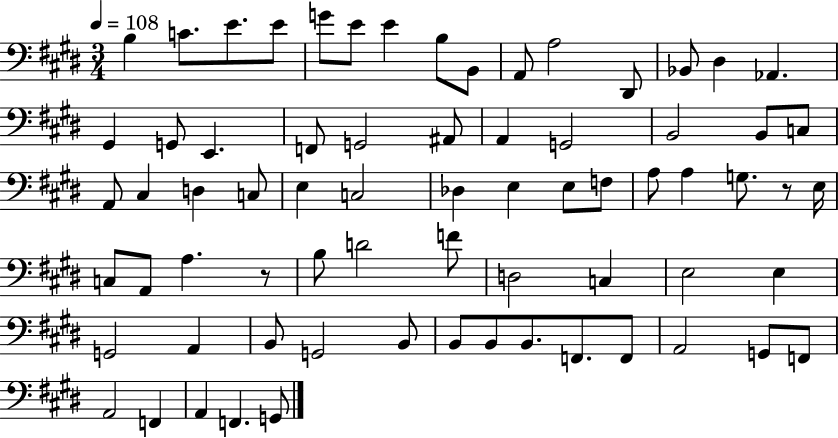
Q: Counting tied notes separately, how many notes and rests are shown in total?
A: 70